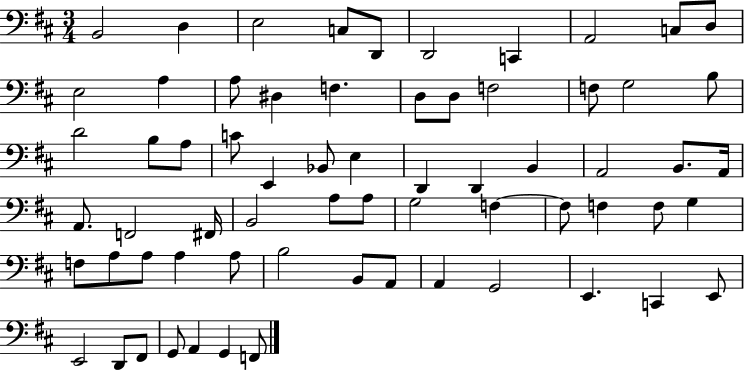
B2/h D3/q E3/h C3/e D2/e D2/h C2/q A2/h C3/e D3/e E3/h A3/q A3/e D#3/q F3/q. D3/e D3/e F3/h F3/e G3/h B3/e D4/h B3/e A3/e C4/e E2/q Bb2/e E3/q D2/q D2/q B2/q A2/h B2/e. A2/s A2/e. F2/h F#2/s B2/h A3/e A3/e G3/h F3/q F3/e F3/q F3/e G3/q F3/e A3/e A3/e A3/q A3/e B3/h B2/e A2/e A2/q G2/h E2/q. C2/q E2/e E2/h D2/e F#2/e G2/e A2/q G2/q F2/e